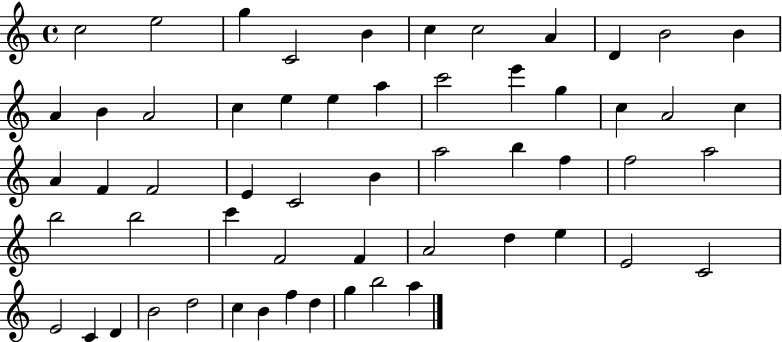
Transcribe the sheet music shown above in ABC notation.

X:1
T:
M:C
L:1/8
K:C
c4 e4 | g2 C4 B2 | c2 c4 A2 | D2 B4 B2 |
A2 B2 A4 | c2 e2 e2 a2 | c'4 e'2 g2 | c2 A4 c2 |
A2 F2 F4 | E2 C4 B2 | a4 b2 f2 | f4 a4 |
b4 b4 | c'2 F4 F2 | A4 d2 e2 | E4 C4 |
E4 C2 D2 | B4 d4 | c2 B2 f2 d2 | g2 b4 a2 |]